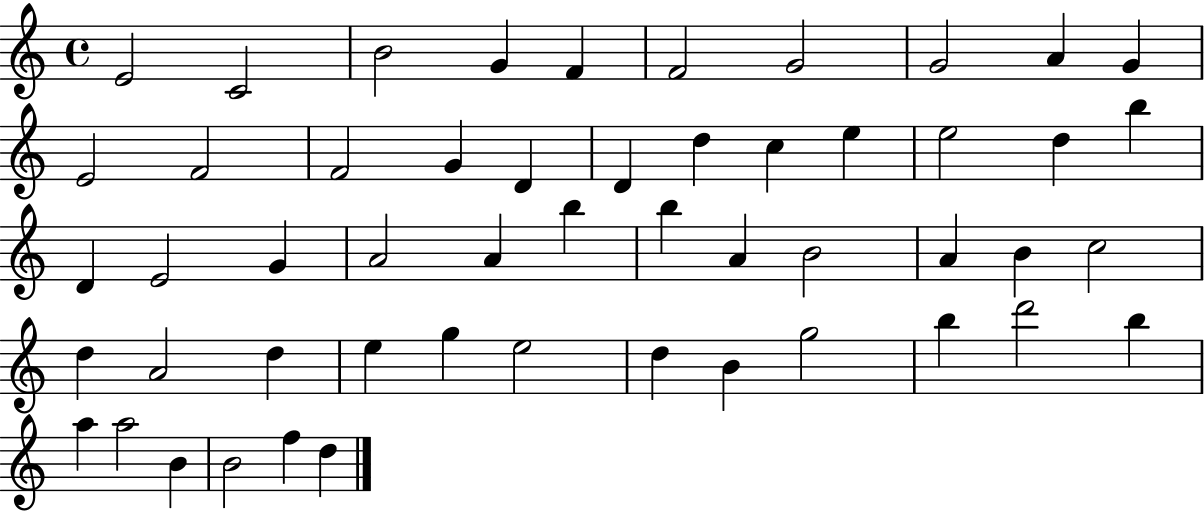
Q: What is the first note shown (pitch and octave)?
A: E4